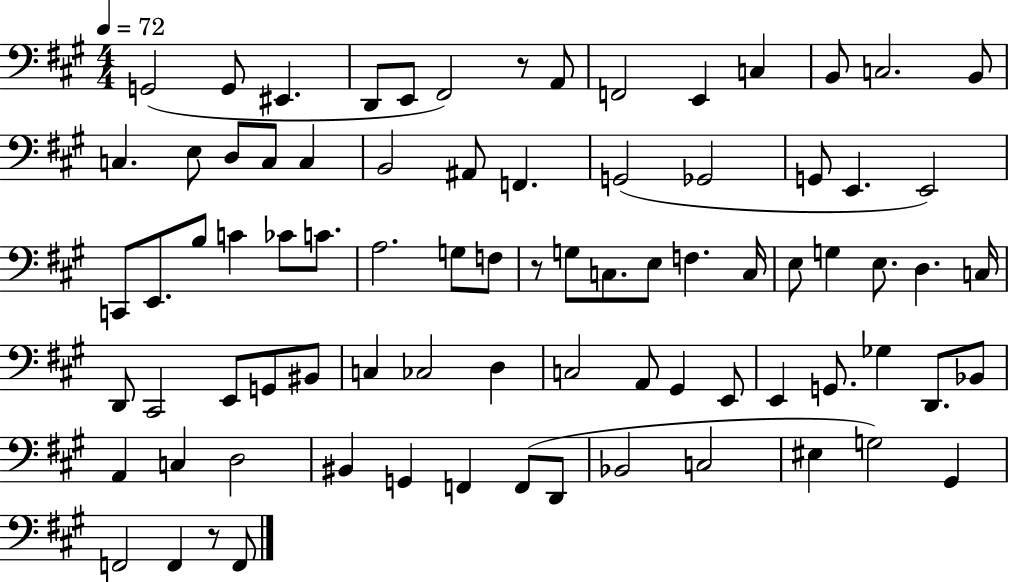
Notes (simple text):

G2/h G2/e E#2/q. D2/e E2/e F#2/h R/e A2/e F2/h E2/q C3/q B2/e C3/h. B2/e C3/q. E3/e D3/e C3/e C3/q B2/h A#2/e F2/q. G2/h Gb2/h G2/e E2/q. E2/h C2/e E2/e. B3/e C4/q Cb4/e C4/e. A3/h. G3/e F3/e R/e G3/e C3/e. E3/e F3/q. C3/s E3/e G3/q E3/e. D3/q. C3/s D2/e C#2/h E2/e G2/e B#2/e C3/q Cb3/h D3/q C3/h A2/e G#2/q E2/e E2/q G2/e. Gb3/q D2/e. Bb2/e A2/q C3/q D3/h B#2/q G2/q F2/q F2/e D2/e Bb2/h C3/h E#3/q G3/h G#2/q F2/h F2/q R/e F2/e